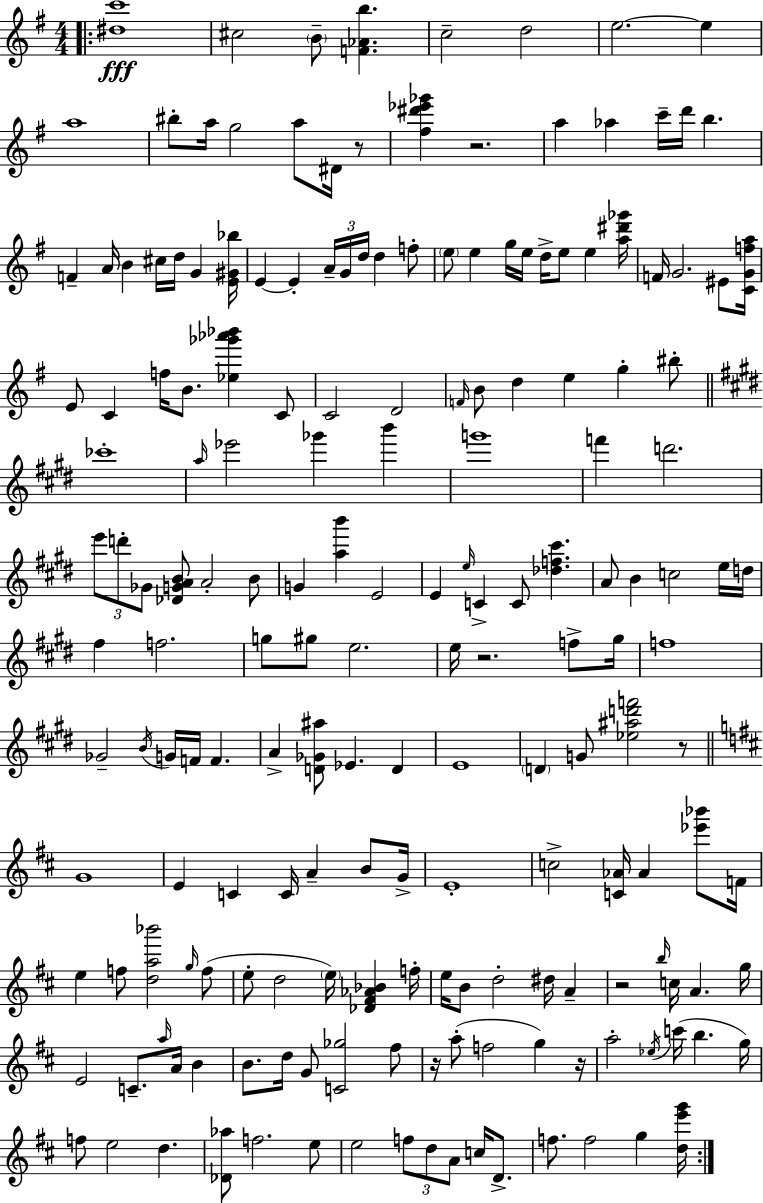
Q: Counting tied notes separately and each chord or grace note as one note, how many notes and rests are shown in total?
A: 182